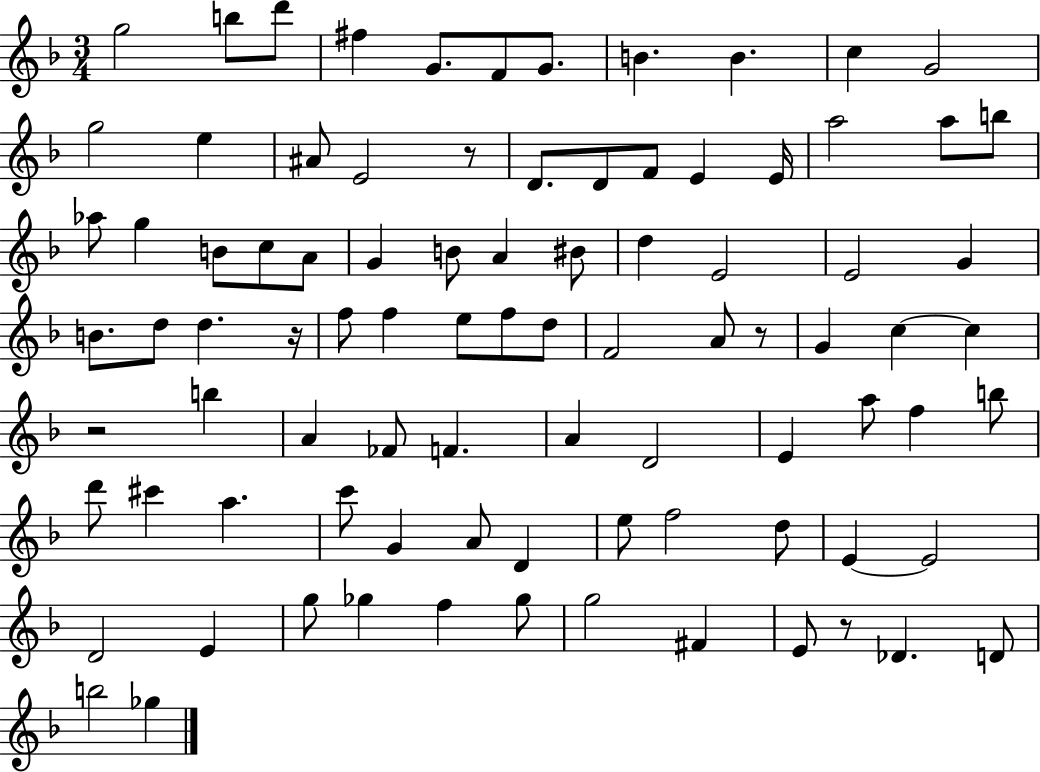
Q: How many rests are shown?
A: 5